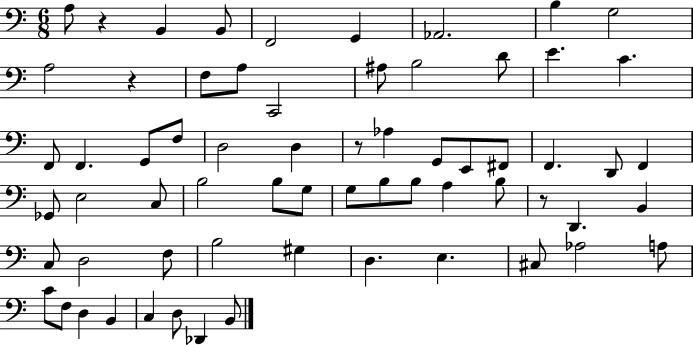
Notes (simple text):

A3/e R/q B2/q B2/e F2/h G2/q Ab2/h. B3/q G3/h A3/h R/q F3/e A3/e C2/h A#3/e B3/h D4/e E4/q. C4/q. F2/e F2/q. G2/e F3/e D3/h D3/q R/e Ab3/q G2/e E2/e F#2/e F2/q. D2/e F2/q Gb2/e E3/h C3/e B3/h B3/e G3/e G3/e B3/e B3/e A3/q B3/e R/e D2/q. B2/q C3/e D3/h F3/e B3/h G#3/q D3/q. E3/q. C#3/e Ab3/h A3/e C4/e F3/e D3/q B2/q C3/q D3/e Db2/q B2/e